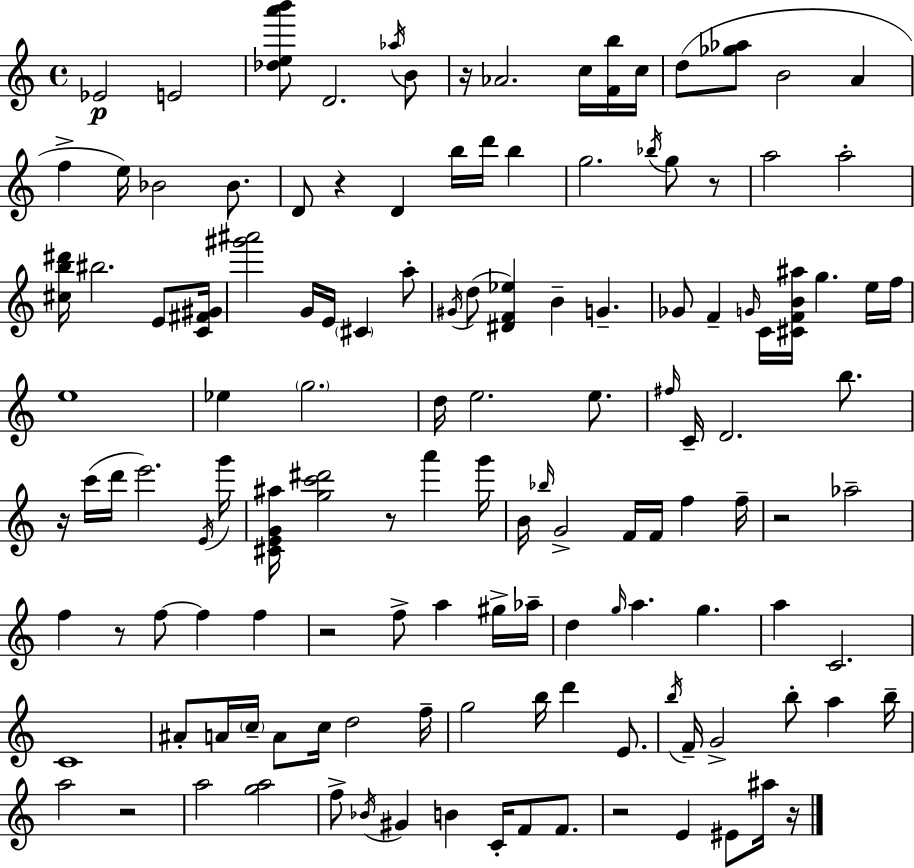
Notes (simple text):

Eb4/h E4/h [Db5,E5,A6,B6]/e D4/h. {Ab5/s} B4/e R/s Ab4/h. C5/s [F4,B5]/s C5/s D5/e [Gb5,Ab5]/e B4/h A4/q F5/q E5/s Bb4/h Bb4/e. D4/e R/q D4/q B5/s D6/s B5/q G5/h. {Bb5/s} G5/e R/e A5/h A5/h [C#5,B5,D#6]/s B#5/h. E4/e [C4,F#4,G#4]/s [G#6,A#6]/h G4/s E4/s C#4/q A5/e {G#4/s} D5/e [D#4,F4,Eb5]/q B4/q G4/q. Gb4/e F4/q {G4/s} C4/s [C#4,F4,B4,A#5]/s G5/q. E5/s F5/s E5/w Eb5/q G5/h. D5/s E5/h. E5/e. {F#5/s} C4/s D4/h. B5/e. R/s C6/s D6/s E6/h. {E4/s} G6/s [C#4,E4,G4,A#5]/s [G5,C6,D#6]/h R/e A6/q G6/s B4/s {Bb5/s} G4/h F4/s F4/s F5/q F5/s R/h Ab5/h F5/q R/e F5/e F5/q F5/q R/h F5/e A5/q G#5/s Ab5/s D5/q {G5/s} A5/q. G5/q. A5/q C4/h. C4/w A#4/e A4/s C5/s A4/e C5/s D5/h F5/s G5/h B5/s D6/q E4/e. {B5/s} F4/s G4/h B5/e A5/q B5/s A5/h R/h A5/h [G5,A5]/h F5/e {Bb4/s} G#4/q B4/q C4/s F4/e F4/e. R/h E4/q E#4/e A#5/s R/s